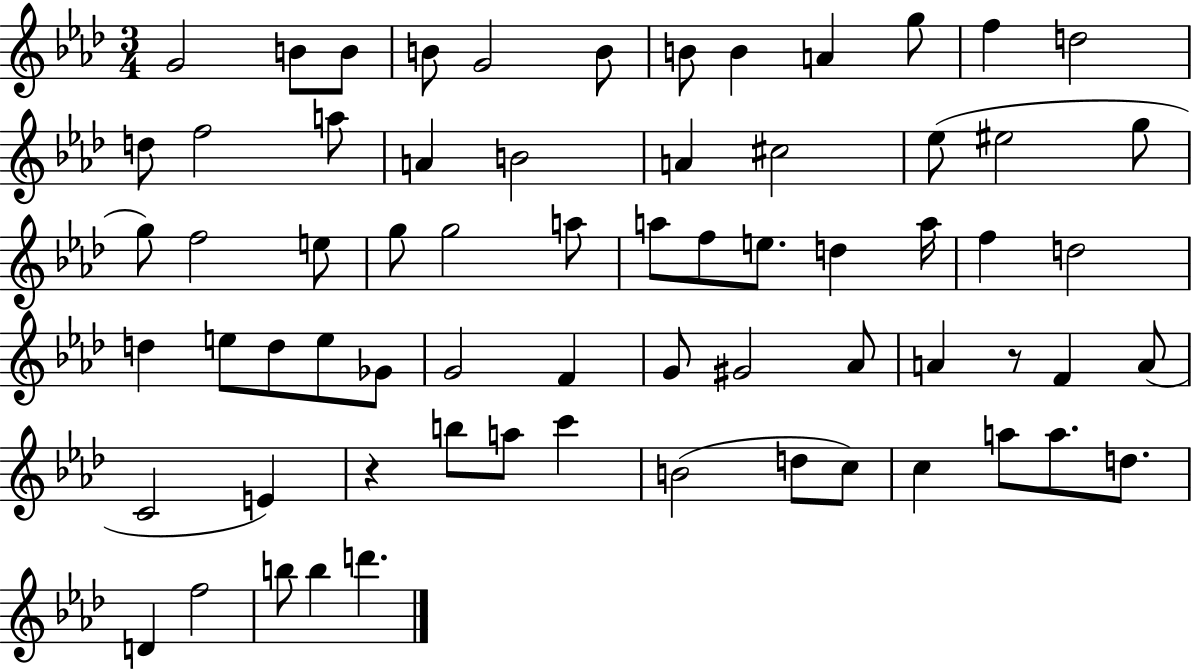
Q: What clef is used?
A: treble